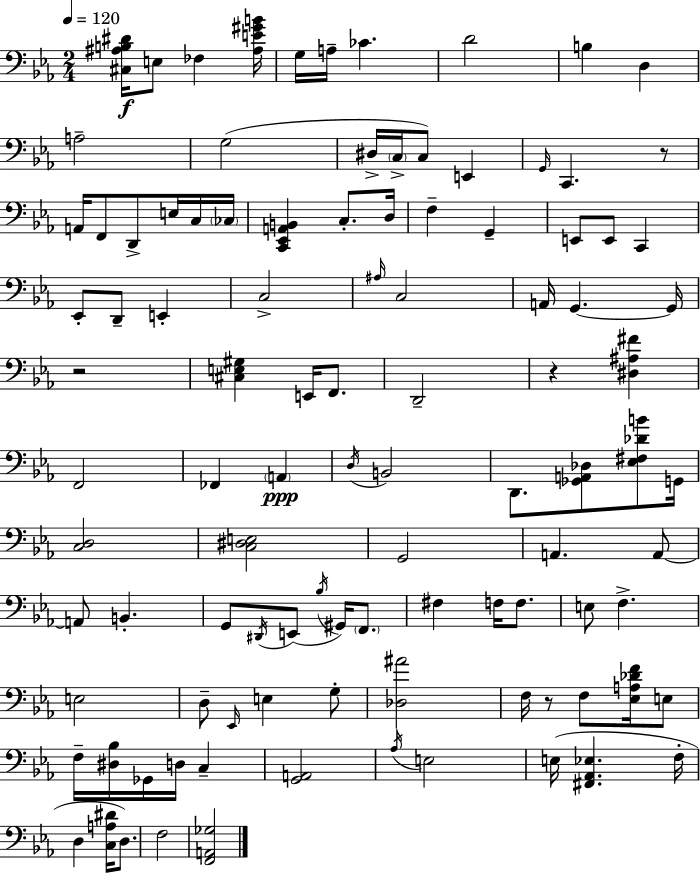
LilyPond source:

{
  \clef bass
  \numericTimeSignature
  \time 2/4
  \key ees \major
  \tempo 4 = 120
  <cis ais b dis'>16\f e8 fes4 <ais e' gis' b'>16 | g16 a16-- ces'4. | d'2 | b4 d4 | \break a2-- | g2( | dis16-> \parenthesize c16-> c8) e,4 | \grace { g,16 } c,4. r8 | \break a,16 f,8 d,8-> e16 c16 \parenthesize ces16 | <c, ees, a, b,>4 c8.-. d16 | f4-- g,4-- | e,8 e,8 c,4 | \break ees,8-. d,8-- e,4-. | c2-> | \grace { ais16 } c2 | a,16 g,4.~ g,16 | \break r2 | <cis e gis>4 e,16 f,8. | d,2-- | r4 <dis ais fis'>4 | \break f,2 | fes,4 \parenthesize a,4\ppp | \acciaccatura { d16 } b,2 | d,8. <ges, a, des>8 <ees fis des' b'>8 g,16 | \break <c d>2 | <c dis e>2 | g,2 | a,4. a,8~ | \break a,8 b,4.-. | g,8 \acciaccatura { dis,16 }( e,8 \acciaccatura { bes16 } gis,16) \parenthesize f,8. | fis4 f16 f8. | e8 f4.-> | \break e2 | d8-- \grace { ees,16 } e4 g8-. | <des ais'>2 | f16 r8 f8 <ees a des' f'>16 e8 | \break f16-- <dis bes>16 ges,16 d16 c4-- | <g, a,>2 | \acciaccatura { aes16 } e2 | e16( <fis, aes, ees>4. f16-. | \break d4 <c a dis'>16 d8.) | f2 | <f, a, ges>2 | \bar "|."
}